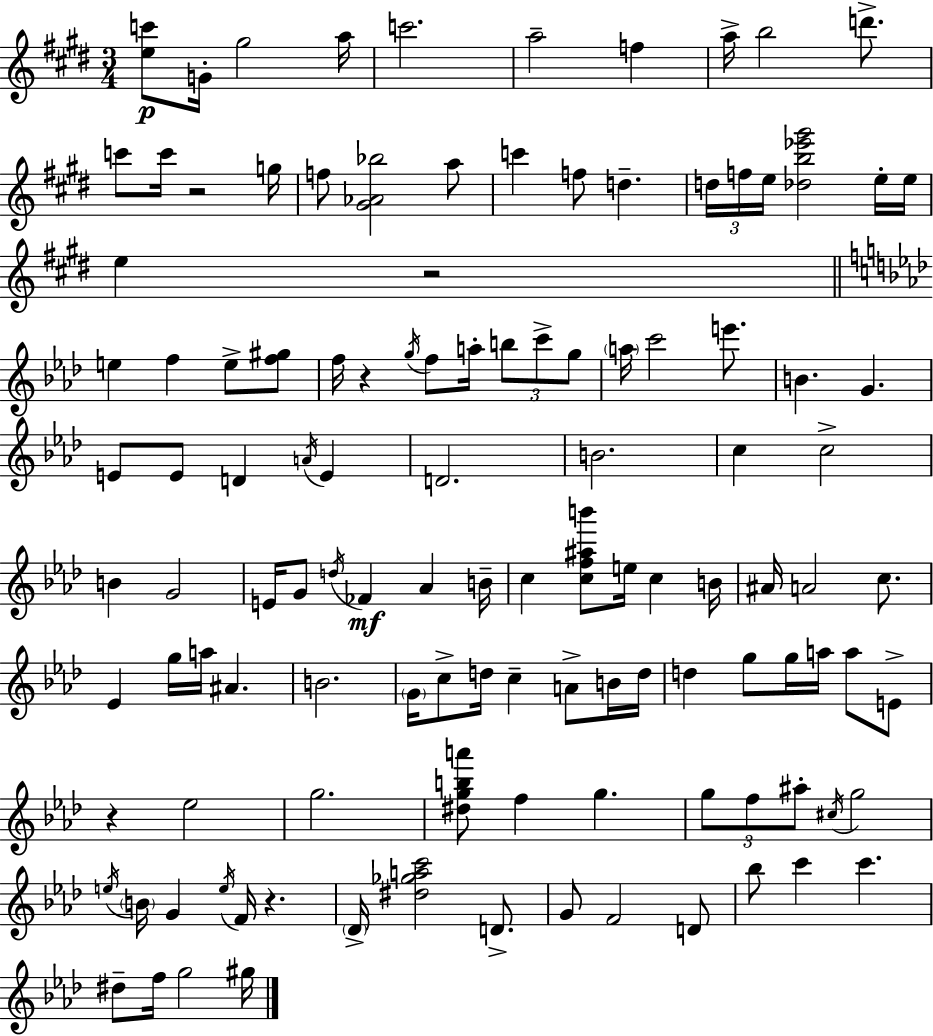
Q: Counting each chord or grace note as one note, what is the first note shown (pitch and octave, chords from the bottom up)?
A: [E5,C6]